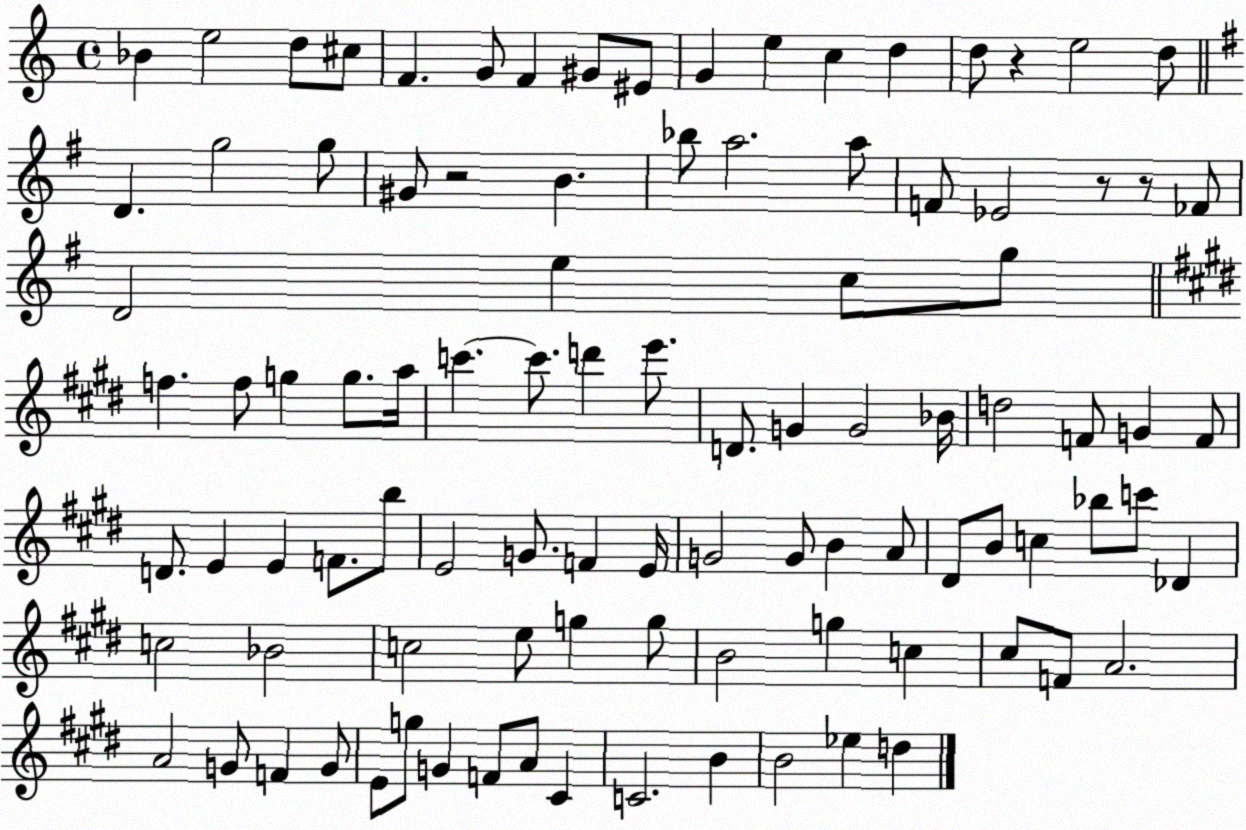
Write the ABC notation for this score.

X:1
T:
M:C
L:1/8
K:C
_B2 e4 d ^c | F3 G F2 ^G ^E | G2 e2 c2 d2 | d z2 e4 d ||
K:G
D3 g4 g | ^G z4 B3 | _b a6 a | =F _E4 z z _F |
D4 e2 c g ||
K:E
=f3 =f =g2 =g3/2 a/2 | =c'3- =c'3/2 =d'2 e'3/2 | =D3/2 =G2 =G4 _B/2 | =d4 =F =G2 =F |
=D3/2 E2 E2 =F3/2 b | E4 =G3/2 =F2 E/2 | =G4 =G B2 A | D B =c2 _b =c' _D2 |
=c4 _B4 | =c4 e =g2 =g | B4 =g2 =c2 | c =F A6 |
A4 =G =F2 =G | E =g =G2 =F A C2 | =C6 B2 | B4 _e2 =d2 |]